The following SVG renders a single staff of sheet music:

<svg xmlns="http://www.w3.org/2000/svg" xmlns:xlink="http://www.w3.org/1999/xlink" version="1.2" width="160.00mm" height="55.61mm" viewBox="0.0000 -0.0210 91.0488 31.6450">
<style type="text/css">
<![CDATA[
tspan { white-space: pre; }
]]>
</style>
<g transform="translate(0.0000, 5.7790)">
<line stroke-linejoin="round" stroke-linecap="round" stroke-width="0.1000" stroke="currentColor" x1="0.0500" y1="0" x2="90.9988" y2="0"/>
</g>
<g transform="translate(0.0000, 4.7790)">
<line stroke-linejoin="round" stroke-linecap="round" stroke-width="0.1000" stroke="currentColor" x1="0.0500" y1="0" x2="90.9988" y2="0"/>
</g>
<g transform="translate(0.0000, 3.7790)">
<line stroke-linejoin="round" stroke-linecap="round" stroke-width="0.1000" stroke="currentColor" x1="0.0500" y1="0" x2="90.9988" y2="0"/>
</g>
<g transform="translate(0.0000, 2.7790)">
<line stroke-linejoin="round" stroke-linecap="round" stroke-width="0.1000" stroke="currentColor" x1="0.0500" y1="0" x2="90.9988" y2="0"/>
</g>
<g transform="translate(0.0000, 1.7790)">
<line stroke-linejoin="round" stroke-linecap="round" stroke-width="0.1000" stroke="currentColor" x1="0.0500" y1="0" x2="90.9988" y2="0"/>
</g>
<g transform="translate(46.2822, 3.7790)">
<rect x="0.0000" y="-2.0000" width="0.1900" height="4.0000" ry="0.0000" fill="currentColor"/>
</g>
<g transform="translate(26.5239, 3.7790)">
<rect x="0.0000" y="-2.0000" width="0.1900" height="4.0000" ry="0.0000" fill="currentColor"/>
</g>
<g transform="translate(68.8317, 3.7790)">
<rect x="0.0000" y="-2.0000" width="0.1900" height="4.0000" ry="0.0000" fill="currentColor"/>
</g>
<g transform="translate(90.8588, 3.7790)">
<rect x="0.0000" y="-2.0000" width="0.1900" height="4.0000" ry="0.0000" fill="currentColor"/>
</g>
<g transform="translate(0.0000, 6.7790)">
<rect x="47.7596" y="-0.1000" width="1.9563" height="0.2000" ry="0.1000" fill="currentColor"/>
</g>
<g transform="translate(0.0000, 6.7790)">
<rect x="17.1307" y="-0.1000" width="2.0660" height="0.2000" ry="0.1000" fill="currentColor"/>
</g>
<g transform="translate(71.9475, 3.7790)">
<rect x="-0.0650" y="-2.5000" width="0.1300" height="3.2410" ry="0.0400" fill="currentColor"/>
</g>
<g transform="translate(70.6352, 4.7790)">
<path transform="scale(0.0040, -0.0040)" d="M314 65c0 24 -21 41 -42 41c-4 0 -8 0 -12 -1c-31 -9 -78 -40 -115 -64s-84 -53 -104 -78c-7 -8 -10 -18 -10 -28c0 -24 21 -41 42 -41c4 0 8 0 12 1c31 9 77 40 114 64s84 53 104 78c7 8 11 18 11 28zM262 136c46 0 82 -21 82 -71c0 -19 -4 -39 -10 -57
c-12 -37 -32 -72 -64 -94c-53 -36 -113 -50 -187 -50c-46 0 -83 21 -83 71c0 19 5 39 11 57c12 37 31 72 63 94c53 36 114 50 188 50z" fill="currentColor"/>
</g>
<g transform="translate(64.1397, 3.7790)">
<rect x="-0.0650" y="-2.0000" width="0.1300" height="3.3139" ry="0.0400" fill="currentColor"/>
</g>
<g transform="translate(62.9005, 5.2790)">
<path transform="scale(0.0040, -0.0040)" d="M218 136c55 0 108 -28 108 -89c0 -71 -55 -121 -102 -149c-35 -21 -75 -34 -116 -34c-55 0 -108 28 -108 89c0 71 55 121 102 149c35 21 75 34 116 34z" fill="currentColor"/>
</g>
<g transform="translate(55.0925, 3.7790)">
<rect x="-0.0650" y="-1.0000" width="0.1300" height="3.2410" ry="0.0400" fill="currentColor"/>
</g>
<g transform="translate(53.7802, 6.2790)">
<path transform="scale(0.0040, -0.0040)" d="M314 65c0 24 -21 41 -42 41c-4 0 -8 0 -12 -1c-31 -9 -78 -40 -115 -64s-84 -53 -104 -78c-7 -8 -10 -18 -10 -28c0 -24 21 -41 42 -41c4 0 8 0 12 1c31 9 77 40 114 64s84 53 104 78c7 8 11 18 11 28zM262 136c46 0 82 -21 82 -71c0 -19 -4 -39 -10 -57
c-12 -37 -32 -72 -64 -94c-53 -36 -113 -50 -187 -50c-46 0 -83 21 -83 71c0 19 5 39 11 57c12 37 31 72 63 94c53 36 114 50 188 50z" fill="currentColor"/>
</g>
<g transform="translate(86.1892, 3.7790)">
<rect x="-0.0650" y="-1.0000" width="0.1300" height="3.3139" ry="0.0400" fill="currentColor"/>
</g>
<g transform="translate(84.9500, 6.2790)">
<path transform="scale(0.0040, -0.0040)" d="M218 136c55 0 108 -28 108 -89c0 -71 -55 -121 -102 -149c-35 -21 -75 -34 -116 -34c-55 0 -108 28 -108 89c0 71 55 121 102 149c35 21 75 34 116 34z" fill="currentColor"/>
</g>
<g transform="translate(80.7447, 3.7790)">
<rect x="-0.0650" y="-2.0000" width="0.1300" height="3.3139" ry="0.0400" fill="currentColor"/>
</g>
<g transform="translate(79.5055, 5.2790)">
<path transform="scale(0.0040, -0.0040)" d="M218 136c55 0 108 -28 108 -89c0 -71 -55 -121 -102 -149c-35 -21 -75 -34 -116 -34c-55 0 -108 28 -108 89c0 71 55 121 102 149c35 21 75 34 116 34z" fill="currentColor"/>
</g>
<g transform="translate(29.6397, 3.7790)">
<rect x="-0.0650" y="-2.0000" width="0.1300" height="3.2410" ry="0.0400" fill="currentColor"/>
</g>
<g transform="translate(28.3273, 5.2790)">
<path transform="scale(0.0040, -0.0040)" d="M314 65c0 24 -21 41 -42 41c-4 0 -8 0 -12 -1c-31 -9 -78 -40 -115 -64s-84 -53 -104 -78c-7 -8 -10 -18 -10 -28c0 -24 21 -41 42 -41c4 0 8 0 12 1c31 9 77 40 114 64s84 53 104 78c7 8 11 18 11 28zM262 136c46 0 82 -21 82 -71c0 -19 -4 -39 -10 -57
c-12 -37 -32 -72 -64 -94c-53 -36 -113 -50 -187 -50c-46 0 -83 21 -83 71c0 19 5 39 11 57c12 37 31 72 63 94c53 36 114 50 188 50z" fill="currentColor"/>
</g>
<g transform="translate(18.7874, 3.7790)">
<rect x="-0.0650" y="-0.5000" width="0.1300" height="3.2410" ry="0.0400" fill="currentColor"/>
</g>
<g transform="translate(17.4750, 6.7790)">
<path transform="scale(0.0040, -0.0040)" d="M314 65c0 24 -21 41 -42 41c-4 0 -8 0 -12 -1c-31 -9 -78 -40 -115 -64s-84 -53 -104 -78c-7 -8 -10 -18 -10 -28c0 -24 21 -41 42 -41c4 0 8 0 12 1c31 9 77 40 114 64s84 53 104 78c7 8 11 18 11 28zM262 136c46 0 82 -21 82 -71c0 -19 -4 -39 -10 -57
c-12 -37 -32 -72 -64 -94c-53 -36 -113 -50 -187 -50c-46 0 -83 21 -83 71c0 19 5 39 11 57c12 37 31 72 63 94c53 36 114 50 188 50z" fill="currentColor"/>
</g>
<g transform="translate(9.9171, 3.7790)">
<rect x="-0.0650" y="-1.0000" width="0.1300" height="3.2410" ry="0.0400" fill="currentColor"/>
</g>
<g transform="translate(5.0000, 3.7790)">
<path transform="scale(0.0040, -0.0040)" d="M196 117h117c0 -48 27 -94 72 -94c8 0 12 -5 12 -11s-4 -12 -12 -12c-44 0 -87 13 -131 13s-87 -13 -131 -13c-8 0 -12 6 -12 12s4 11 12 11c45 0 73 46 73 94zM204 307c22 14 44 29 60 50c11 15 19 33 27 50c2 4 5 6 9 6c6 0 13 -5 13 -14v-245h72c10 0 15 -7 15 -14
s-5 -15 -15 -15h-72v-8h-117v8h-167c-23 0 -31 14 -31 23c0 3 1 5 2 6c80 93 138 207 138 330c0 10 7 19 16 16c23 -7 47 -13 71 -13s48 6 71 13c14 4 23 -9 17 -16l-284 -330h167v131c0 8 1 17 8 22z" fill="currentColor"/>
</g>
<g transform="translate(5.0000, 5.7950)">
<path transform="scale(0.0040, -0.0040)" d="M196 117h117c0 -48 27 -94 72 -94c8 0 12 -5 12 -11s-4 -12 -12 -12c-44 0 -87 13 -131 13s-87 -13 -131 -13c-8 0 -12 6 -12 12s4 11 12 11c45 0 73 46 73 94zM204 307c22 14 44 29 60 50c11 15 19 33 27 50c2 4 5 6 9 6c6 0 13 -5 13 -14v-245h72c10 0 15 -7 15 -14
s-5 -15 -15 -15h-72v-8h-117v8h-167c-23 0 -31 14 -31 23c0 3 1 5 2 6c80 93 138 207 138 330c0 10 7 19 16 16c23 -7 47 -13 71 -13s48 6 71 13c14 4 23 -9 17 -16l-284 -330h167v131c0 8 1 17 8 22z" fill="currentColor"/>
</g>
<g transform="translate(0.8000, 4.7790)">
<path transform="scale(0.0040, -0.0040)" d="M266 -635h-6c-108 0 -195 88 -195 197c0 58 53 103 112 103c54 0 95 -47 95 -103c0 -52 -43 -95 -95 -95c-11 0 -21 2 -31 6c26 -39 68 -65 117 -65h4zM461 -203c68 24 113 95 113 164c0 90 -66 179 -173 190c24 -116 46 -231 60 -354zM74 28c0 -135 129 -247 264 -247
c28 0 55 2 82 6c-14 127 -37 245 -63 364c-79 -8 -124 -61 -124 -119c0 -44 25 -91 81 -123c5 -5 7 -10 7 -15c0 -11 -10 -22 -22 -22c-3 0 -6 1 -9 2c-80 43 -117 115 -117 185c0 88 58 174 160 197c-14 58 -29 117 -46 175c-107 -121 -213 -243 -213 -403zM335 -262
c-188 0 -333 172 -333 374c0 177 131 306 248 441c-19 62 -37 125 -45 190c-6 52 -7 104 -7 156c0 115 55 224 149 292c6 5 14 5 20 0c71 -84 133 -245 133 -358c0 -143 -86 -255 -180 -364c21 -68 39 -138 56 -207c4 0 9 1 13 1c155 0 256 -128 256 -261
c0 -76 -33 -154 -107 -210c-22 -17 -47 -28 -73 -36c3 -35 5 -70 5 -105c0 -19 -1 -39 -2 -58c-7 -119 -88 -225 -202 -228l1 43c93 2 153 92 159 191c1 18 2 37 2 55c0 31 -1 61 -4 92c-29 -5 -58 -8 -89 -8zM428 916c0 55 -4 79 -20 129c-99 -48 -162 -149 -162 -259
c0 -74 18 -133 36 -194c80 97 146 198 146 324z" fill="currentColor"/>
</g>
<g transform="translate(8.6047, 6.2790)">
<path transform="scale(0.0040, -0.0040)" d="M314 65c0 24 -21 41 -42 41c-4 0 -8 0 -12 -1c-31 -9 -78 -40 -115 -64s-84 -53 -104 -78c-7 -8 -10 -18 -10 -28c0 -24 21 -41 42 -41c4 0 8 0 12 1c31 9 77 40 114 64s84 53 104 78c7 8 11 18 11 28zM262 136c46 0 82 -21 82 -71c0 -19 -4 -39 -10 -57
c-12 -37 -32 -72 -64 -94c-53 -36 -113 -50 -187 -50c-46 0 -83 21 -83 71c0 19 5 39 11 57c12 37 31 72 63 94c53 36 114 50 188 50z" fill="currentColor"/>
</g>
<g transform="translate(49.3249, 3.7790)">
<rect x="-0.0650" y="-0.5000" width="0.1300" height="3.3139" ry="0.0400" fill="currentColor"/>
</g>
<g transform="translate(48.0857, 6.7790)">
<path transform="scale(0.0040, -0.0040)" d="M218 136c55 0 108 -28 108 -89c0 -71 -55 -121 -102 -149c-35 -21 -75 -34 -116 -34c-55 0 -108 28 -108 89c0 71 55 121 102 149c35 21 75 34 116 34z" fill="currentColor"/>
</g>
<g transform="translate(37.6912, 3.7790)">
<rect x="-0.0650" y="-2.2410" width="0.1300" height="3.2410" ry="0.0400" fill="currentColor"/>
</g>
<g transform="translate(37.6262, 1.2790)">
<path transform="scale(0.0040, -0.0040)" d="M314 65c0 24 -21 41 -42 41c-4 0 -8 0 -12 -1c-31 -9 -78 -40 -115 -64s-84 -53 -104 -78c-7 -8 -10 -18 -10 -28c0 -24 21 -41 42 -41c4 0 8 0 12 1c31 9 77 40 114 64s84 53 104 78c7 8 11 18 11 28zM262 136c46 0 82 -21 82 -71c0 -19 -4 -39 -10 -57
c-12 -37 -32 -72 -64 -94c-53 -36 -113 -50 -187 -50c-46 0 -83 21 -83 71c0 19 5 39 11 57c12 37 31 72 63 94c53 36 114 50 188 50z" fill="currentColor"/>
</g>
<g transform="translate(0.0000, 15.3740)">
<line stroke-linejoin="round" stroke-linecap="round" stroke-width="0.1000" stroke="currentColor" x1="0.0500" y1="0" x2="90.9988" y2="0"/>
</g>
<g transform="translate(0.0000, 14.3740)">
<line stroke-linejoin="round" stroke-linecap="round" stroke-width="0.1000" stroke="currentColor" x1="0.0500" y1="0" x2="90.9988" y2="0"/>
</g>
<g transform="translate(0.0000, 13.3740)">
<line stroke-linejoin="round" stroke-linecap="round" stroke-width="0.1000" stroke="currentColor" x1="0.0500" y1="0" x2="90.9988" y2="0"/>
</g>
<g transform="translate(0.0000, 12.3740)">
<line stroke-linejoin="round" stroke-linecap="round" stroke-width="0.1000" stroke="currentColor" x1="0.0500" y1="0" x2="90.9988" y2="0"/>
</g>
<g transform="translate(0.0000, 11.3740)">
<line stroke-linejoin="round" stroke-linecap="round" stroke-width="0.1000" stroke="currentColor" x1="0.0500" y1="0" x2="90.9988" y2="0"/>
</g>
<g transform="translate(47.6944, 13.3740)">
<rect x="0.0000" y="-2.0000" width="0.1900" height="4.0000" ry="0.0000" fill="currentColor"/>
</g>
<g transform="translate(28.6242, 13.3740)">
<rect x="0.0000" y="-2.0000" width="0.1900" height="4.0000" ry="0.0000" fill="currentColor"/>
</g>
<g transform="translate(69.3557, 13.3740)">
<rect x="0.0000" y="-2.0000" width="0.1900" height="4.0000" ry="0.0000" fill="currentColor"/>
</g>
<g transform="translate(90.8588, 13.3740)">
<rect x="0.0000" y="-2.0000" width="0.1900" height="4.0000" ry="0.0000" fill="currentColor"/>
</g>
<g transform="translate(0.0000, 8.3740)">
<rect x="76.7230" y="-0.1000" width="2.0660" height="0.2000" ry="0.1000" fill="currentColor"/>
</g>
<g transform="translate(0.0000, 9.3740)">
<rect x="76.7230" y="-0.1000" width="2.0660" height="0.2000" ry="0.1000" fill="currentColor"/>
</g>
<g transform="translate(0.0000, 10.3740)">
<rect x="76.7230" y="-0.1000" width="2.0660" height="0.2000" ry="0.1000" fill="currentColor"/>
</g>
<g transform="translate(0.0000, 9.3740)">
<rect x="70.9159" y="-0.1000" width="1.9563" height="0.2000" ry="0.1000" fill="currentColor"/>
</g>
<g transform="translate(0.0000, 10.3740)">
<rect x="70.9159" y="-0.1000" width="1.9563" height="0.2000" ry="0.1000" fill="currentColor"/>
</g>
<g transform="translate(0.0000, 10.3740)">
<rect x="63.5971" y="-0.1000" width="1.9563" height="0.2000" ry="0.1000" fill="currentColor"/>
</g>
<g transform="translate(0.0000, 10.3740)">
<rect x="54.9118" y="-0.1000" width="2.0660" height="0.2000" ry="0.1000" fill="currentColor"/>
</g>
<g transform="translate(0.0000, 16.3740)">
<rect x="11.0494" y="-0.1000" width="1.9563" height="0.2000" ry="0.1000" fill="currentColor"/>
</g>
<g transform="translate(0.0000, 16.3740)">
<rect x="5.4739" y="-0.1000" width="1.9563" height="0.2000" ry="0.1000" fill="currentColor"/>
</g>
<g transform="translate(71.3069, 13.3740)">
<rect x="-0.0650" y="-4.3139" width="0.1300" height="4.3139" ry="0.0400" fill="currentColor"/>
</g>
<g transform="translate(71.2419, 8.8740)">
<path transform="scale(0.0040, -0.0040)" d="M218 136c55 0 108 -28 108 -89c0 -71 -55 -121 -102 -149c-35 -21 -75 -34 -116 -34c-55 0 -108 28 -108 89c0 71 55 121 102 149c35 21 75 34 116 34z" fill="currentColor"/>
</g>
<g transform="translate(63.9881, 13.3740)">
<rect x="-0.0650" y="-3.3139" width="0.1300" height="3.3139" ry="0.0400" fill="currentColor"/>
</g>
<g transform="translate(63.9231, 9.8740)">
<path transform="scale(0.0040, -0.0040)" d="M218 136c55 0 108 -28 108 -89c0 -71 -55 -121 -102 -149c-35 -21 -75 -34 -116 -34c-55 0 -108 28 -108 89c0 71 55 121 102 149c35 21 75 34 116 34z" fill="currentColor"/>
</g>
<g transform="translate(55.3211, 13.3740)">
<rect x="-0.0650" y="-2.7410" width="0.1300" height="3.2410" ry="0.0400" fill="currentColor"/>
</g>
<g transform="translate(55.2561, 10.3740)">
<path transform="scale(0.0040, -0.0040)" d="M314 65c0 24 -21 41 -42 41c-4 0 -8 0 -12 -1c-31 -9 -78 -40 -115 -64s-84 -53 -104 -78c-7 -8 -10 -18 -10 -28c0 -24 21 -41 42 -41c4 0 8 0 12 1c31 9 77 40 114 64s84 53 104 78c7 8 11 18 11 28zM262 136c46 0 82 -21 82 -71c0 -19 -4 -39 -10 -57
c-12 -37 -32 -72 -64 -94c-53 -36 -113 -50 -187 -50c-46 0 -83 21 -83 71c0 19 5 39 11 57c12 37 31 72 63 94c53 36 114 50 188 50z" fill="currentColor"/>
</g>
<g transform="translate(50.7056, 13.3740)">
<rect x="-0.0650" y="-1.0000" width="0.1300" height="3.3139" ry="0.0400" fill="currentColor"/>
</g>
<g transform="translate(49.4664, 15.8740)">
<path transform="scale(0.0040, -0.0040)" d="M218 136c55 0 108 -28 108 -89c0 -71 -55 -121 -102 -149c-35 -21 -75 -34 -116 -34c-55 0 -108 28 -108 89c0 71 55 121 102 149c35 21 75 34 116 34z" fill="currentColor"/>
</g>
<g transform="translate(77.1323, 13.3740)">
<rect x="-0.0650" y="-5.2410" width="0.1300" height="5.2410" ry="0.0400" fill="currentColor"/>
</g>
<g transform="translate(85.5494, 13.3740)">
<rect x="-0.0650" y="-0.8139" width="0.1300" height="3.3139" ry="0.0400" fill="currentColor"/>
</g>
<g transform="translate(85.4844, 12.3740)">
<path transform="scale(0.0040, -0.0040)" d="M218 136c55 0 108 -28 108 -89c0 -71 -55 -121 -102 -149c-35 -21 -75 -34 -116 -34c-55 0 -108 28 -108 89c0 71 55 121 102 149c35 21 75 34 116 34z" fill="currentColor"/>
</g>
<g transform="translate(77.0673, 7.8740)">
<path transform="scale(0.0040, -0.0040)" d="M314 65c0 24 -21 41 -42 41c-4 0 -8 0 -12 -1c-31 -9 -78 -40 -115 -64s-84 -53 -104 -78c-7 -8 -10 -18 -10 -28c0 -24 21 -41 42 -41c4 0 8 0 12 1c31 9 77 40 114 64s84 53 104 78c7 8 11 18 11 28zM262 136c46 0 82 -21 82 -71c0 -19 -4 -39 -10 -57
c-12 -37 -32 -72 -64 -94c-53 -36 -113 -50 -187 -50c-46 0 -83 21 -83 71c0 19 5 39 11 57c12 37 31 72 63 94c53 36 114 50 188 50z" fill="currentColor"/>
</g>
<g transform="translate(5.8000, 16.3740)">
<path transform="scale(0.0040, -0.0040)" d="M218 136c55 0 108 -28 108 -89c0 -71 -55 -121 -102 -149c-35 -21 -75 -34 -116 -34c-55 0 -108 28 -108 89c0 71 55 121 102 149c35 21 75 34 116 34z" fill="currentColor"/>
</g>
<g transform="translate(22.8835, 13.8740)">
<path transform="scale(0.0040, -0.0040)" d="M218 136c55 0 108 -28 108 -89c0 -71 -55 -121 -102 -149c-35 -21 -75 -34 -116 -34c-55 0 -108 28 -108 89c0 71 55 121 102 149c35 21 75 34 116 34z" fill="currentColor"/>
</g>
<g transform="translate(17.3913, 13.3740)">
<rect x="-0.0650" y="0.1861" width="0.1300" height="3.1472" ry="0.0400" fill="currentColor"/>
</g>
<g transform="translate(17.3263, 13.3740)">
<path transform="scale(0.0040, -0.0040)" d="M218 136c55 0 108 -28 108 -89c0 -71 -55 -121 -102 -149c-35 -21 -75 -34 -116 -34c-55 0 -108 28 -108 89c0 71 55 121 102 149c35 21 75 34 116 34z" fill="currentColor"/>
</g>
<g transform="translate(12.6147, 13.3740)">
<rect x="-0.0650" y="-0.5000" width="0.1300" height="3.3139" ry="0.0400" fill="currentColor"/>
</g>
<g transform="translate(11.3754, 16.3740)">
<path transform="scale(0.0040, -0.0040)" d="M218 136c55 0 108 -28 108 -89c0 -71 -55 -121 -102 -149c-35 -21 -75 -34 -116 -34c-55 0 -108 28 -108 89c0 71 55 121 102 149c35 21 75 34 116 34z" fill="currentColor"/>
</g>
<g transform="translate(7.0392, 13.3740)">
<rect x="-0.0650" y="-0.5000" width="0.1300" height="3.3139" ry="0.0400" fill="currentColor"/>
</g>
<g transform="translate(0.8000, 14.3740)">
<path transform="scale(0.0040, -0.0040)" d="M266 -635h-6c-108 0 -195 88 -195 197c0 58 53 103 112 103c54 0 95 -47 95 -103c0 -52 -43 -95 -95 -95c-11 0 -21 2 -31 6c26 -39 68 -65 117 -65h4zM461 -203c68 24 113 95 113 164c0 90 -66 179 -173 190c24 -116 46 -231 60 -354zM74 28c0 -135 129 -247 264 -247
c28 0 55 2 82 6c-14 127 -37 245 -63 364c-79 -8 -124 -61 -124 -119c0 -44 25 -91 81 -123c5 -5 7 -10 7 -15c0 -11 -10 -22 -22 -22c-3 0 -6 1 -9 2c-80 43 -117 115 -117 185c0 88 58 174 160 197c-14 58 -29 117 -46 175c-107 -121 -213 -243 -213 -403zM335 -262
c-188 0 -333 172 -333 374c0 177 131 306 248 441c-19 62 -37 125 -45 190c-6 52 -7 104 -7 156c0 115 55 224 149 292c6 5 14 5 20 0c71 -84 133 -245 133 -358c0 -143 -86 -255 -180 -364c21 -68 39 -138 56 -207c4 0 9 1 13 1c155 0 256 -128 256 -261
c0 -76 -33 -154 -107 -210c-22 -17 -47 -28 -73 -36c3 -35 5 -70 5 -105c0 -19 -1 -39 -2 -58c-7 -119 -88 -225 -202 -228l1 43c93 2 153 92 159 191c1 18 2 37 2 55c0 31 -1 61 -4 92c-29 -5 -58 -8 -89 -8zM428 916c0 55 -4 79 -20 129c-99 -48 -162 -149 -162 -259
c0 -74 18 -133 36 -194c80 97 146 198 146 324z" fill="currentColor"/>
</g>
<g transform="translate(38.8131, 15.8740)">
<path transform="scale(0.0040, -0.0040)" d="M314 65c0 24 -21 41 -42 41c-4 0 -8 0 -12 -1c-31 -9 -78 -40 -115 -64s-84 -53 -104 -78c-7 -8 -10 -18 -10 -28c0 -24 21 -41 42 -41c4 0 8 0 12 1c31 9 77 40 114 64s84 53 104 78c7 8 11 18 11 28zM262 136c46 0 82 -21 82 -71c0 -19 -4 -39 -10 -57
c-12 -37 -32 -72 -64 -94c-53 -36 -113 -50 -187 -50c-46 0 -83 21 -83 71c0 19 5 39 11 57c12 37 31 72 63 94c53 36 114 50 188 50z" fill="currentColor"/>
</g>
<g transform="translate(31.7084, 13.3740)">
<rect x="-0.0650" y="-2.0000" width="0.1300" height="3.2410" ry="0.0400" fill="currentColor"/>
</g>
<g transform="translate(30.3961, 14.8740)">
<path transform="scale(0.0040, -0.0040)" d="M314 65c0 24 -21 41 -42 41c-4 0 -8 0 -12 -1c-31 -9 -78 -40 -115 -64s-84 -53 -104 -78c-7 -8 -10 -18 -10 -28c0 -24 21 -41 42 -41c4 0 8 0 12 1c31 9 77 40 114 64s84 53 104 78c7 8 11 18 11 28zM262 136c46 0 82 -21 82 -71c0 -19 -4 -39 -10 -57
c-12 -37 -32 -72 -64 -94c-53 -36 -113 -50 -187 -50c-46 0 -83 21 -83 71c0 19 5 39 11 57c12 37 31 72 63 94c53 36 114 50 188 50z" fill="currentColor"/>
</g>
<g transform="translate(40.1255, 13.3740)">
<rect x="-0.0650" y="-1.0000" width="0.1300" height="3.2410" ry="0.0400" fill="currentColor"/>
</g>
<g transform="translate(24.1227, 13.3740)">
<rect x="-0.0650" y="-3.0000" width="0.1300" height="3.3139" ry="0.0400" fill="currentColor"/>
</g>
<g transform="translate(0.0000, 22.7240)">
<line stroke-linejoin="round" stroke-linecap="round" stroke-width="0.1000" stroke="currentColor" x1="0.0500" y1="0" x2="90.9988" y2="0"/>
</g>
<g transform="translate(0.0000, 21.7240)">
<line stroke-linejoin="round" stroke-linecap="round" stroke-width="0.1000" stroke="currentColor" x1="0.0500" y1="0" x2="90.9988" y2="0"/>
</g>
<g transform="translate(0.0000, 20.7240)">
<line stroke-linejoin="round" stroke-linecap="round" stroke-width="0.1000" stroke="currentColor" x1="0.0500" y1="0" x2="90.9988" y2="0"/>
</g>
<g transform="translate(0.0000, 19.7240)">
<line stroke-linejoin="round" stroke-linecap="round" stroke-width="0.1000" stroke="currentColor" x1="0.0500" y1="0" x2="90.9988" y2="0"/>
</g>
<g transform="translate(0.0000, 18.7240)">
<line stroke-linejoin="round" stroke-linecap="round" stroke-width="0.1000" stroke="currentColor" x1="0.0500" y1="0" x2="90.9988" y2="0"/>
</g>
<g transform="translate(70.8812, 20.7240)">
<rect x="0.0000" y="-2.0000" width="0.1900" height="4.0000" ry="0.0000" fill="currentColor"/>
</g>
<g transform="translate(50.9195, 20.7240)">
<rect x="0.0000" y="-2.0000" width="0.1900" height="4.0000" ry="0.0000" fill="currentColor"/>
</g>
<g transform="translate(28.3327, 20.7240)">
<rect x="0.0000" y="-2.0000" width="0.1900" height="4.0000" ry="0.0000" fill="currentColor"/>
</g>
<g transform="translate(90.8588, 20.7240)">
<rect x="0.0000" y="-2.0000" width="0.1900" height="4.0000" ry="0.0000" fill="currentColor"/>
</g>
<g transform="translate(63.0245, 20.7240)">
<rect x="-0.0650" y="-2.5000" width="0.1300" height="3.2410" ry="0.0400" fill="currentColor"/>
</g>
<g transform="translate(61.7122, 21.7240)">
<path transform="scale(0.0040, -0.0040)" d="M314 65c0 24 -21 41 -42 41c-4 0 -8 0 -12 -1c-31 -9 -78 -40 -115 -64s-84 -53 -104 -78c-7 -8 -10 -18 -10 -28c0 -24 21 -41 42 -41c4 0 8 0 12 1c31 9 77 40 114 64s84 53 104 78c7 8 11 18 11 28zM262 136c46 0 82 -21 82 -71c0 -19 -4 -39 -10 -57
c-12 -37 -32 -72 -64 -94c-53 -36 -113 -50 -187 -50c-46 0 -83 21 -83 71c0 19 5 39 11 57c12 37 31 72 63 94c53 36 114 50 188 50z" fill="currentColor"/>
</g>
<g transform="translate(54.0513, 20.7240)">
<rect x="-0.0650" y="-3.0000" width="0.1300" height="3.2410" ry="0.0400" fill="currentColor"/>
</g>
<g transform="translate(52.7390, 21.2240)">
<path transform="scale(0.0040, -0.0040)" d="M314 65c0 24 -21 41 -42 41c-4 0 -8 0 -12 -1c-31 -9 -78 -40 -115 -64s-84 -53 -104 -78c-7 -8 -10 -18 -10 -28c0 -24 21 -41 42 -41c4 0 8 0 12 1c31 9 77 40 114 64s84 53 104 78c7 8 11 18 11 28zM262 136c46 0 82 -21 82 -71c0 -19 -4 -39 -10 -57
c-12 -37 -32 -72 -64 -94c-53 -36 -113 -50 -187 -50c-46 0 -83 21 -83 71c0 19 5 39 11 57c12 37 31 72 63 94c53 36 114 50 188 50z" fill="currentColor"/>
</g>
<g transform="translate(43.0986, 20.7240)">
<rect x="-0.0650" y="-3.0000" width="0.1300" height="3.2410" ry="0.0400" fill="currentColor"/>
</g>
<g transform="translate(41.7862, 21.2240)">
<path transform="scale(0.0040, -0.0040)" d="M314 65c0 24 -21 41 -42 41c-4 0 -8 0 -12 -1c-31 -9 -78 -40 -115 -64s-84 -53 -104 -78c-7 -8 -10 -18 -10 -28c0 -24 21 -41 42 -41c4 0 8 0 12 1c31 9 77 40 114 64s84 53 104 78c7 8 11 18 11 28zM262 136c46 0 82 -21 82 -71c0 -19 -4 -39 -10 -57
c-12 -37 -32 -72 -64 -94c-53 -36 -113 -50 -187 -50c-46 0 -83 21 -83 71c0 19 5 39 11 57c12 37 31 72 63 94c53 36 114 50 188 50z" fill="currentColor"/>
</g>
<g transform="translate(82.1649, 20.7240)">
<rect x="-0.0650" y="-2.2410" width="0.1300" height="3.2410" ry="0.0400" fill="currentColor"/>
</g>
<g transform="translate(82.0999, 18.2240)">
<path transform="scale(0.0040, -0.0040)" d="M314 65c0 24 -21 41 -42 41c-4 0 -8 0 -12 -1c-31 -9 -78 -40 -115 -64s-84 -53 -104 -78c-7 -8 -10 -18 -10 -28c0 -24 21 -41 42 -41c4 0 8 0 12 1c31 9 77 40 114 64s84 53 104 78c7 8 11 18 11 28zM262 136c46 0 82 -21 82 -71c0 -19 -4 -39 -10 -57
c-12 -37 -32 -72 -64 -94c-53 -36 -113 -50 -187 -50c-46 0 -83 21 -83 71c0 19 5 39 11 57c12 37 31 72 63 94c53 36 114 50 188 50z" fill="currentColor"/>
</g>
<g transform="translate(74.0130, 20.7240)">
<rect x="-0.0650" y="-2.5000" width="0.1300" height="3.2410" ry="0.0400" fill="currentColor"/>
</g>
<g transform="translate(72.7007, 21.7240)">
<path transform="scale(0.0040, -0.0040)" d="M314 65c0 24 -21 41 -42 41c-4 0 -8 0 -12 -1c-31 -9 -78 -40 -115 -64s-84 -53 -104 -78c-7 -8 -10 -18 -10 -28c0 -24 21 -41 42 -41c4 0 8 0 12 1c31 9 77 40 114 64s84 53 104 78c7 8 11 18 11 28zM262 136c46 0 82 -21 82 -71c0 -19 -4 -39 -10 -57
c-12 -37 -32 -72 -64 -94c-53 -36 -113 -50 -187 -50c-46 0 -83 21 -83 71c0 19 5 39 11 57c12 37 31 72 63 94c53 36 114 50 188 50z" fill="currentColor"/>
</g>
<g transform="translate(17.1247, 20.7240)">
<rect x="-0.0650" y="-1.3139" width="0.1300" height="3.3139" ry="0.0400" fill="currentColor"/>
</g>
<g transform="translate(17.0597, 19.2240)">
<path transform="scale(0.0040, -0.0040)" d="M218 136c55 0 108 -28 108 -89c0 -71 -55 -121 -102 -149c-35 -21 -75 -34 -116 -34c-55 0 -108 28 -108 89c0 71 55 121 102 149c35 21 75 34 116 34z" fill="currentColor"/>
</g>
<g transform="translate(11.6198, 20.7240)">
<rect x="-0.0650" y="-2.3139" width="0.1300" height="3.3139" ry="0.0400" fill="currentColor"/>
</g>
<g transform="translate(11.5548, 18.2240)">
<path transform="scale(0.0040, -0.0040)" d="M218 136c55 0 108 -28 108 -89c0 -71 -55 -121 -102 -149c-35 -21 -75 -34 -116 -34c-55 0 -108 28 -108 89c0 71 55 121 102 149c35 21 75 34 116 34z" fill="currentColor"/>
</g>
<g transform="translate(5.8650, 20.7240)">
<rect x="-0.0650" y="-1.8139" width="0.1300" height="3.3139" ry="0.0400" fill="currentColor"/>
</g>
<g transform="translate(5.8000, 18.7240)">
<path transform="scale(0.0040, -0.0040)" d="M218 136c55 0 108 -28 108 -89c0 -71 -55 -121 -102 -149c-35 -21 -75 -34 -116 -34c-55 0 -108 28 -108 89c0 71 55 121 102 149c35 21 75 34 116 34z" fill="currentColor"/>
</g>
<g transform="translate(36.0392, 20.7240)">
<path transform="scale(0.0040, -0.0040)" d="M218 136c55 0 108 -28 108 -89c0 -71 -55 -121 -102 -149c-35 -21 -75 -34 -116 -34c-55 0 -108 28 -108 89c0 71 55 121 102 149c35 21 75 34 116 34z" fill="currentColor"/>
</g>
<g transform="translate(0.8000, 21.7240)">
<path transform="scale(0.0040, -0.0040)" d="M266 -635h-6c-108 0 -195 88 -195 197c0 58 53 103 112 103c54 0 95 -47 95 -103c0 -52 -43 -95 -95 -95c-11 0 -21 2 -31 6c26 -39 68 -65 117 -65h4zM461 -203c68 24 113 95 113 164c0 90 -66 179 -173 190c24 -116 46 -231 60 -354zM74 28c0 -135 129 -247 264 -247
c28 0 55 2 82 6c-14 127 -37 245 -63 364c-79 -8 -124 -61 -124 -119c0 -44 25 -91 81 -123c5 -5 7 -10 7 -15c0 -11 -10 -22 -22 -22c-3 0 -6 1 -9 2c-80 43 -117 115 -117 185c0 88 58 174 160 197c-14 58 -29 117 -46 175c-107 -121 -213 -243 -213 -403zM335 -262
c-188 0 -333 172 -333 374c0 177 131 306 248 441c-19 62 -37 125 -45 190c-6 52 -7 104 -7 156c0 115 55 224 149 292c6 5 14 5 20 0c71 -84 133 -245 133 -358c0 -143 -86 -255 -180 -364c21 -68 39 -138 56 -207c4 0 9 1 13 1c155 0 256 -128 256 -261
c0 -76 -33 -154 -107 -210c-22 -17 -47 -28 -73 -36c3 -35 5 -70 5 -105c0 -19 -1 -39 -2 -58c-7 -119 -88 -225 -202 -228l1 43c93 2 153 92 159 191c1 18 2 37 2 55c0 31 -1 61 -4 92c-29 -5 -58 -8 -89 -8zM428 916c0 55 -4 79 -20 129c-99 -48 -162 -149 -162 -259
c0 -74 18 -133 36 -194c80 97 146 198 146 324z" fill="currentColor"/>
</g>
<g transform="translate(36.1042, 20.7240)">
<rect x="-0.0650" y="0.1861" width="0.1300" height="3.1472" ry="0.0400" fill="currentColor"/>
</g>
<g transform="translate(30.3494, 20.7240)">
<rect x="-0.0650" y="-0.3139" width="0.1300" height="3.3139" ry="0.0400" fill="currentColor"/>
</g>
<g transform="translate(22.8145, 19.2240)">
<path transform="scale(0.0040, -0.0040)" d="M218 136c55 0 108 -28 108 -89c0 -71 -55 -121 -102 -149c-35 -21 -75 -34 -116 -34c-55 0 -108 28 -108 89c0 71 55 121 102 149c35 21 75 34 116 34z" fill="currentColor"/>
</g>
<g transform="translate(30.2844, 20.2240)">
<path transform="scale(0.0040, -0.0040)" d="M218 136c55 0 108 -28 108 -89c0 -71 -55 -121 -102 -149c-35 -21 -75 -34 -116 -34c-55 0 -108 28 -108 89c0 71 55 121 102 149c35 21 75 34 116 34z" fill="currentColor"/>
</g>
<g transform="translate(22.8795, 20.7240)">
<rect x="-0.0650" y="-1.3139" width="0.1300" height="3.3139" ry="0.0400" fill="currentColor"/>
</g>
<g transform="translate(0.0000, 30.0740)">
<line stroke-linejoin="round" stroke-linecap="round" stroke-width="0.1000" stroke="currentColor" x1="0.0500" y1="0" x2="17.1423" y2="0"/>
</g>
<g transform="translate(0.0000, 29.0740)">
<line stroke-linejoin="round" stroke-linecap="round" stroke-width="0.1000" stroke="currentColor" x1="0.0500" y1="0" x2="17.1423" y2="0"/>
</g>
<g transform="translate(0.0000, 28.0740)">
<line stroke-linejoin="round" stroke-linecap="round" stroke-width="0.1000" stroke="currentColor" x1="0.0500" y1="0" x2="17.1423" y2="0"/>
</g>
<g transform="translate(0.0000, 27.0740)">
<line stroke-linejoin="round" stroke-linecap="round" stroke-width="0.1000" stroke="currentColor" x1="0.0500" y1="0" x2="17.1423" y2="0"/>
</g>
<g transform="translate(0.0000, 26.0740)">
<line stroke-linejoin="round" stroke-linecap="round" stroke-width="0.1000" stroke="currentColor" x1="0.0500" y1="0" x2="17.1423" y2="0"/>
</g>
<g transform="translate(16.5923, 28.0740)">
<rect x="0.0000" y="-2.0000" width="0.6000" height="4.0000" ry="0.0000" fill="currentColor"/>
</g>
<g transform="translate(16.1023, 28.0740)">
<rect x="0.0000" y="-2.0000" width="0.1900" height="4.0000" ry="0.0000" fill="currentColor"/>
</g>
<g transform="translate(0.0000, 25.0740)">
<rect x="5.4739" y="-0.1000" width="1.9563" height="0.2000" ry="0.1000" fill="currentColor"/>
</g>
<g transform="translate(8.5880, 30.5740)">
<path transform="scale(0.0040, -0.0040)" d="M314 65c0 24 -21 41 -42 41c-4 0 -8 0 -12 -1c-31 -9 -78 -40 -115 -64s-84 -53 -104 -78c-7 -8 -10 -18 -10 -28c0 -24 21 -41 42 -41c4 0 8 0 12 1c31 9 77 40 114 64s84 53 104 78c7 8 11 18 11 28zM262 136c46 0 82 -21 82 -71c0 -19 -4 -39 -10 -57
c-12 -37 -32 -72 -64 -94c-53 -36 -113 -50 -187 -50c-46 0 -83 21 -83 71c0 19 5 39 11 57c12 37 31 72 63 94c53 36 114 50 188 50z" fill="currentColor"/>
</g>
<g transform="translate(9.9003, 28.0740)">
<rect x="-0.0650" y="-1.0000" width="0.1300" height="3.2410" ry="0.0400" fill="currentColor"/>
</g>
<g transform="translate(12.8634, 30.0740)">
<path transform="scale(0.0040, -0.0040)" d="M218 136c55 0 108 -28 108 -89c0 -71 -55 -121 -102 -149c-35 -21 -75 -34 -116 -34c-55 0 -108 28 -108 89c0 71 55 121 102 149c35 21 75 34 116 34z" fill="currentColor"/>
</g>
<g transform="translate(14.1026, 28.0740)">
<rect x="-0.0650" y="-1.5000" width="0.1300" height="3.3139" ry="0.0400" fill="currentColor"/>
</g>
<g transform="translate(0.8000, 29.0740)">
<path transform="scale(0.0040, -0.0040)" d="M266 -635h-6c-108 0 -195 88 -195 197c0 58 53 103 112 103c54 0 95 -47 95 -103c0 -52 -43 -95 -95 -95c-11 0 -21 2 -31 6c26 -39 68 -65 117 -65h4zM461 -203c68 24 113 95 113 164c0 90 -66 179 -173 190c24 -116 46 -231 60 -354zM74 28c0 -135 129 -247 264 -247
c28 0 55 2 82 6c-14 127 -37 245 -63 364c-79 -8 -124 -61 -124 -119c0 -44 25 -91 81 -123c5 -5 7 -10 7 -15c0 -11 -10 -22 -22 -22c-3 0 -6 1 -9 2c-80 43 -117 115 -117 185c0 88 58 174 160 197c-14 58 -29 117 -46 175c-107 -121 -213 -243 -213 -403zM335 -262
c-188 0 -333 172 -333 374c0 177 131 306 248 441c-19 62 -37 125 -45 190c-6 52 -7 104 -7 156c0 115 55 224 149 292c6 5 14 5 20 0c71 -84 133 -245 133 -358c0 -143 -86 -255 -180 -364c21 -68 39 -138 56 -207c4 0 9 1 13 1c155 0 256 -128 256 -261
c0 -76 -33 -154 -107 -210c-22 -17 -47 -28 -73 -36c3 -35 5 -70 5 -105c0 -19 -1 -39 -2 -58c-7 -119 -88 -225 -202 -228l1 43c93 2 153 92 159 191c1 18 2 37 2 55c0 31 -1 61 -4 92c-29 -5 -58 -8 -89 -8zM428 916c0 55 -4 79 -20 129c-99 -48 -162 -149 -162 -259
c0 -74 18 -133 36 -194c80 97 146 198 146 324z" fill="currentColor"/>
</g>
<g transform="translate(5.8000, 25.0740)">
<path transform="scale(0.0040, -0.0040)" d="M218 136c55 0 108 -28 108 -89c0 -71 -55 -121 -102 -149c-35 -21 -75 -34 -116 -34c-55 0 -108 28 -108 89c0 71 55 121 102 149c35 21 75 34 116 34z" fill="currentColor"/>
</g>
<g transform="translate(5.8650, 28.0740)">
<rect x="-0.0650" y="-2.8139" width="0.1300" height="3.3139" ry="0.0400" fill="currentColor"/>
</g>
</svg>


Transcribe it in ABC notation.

X:1
T:
M:4/4
L:1/8
K:C
D4 C4 | F4 g4 | C2 D4 F2 | G4 F2 D2 |
C2 C2 B2 A2 | F4 D4 | D2 a4 b2 | d'2 f'4 d2 |
f2 g2 e2 e2 | c2 B2 A4 | A4 G4 | G4 g4 |
a2 D4 E2 |]